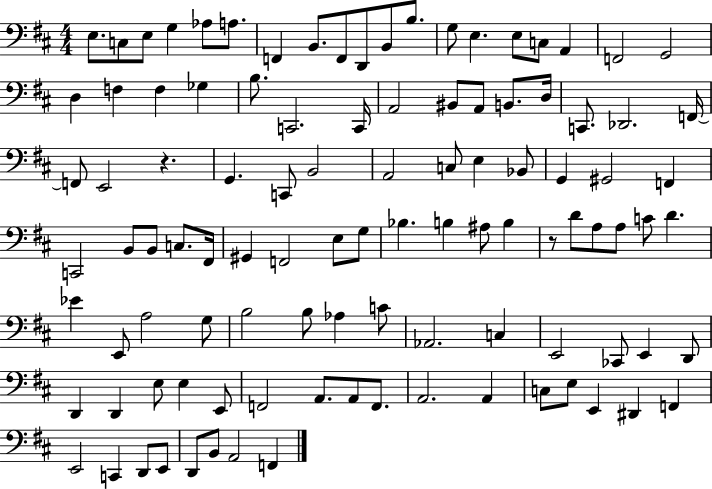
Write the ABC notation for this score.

X:1
T:
M:4/4
L:1/8
K:D clef=bass
E,3/2 =C, E, G,2 _A, =A,3/2 | =F,,2 B,,3/2 =F,, D,, B,, B,3/2 | G, E,3 E, =C, A,,2 | =F,,4 G,,4 |
D,2 =F,2 =F,2 _G,2 | B,3/2 =C,,6 =C,,/2 | A,,4 ^B,, A,, =B,,3/2 D,/2 | =C,,3/2 _D,,6 =F,,/2- |
=F,, E,,4 z3 | G,,3 =C,, B,,4 | A,,4 =C, E,2 _B,, | G,,2 ^G,,4 =F,,2 |
=C,,4 B,, B,, =C,3/2 F,,/2 | ^G,,2 =F,,4 E, =G, | _B,3 =B,2 ^A, =B,2 | z D A, A, =C D3 |
_E2 =E,, A,4 G, | B,4 B, _A,2 =C | _A,,6 =C,2 | E,,4 _C,, E,,2 D,, |
D,,2 D,,2 E, E,2 E,, | =F,,4 A,,3/2 A,, =F,,3/2 | A,,6 A,,2 | =C, E, E,,2 ^D,,2 =F,,2 |
E,,4 =C,,2 D,, E,, | D,, B,, A,,4 =F,,2 |]